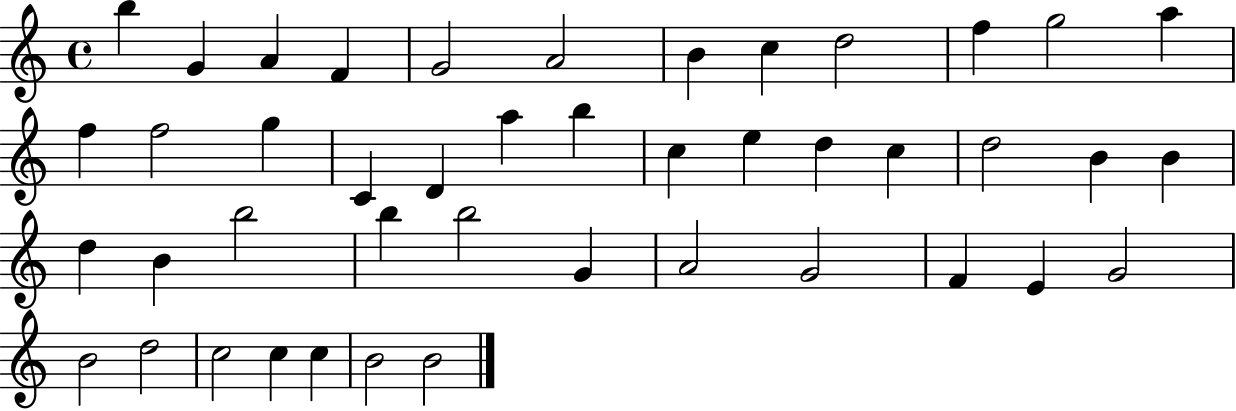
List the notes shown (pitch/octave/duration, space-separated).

B5/q G4/q A4/q F4/q G4/h A4/h B4/q C5/q D5/h F5/q G5/h A5/q F5/q F5/h G5/q C4/q D4/q A5/q B5/q C5/q E5/q D5/q C5/q D5/h B4/q B4/q D5/q B4/q B5/h B5/q B5/h G4/q A4/h G4/h F4/q E4/q G4/h B4/h D5/h C5/h C5/q C5/q B4/h B4/h